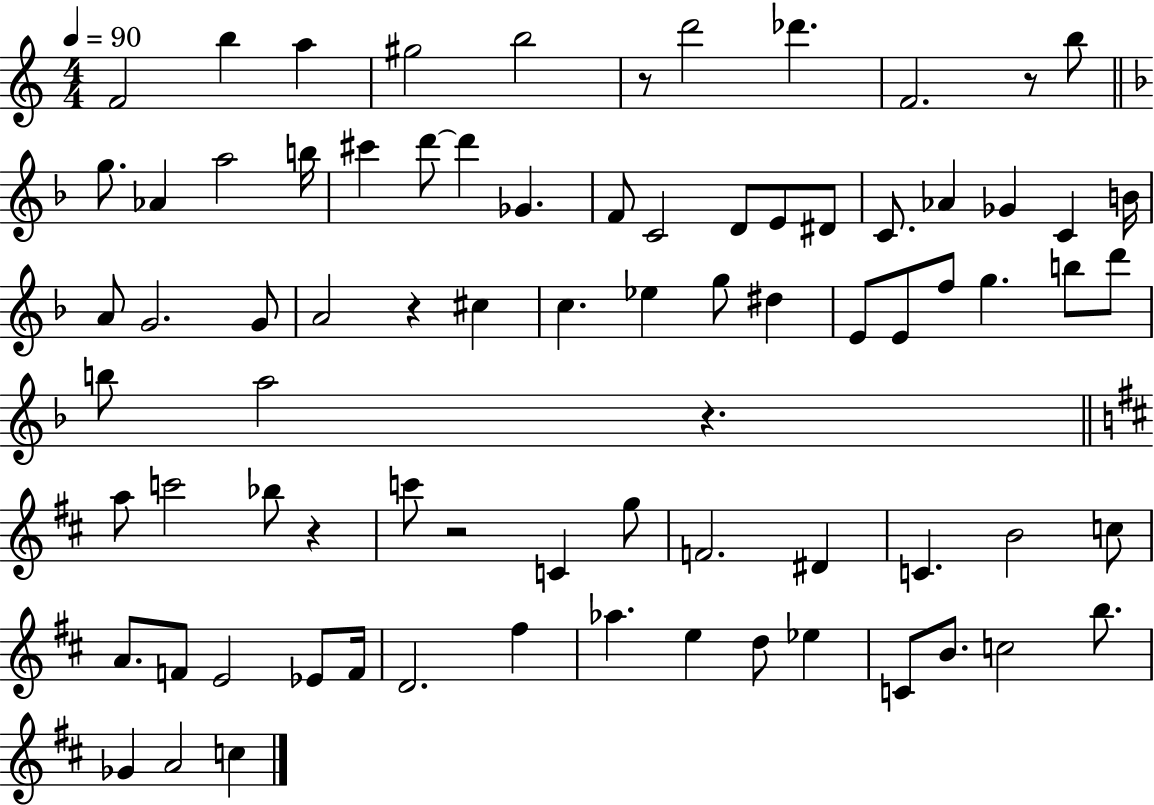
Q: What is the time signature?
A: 4/4